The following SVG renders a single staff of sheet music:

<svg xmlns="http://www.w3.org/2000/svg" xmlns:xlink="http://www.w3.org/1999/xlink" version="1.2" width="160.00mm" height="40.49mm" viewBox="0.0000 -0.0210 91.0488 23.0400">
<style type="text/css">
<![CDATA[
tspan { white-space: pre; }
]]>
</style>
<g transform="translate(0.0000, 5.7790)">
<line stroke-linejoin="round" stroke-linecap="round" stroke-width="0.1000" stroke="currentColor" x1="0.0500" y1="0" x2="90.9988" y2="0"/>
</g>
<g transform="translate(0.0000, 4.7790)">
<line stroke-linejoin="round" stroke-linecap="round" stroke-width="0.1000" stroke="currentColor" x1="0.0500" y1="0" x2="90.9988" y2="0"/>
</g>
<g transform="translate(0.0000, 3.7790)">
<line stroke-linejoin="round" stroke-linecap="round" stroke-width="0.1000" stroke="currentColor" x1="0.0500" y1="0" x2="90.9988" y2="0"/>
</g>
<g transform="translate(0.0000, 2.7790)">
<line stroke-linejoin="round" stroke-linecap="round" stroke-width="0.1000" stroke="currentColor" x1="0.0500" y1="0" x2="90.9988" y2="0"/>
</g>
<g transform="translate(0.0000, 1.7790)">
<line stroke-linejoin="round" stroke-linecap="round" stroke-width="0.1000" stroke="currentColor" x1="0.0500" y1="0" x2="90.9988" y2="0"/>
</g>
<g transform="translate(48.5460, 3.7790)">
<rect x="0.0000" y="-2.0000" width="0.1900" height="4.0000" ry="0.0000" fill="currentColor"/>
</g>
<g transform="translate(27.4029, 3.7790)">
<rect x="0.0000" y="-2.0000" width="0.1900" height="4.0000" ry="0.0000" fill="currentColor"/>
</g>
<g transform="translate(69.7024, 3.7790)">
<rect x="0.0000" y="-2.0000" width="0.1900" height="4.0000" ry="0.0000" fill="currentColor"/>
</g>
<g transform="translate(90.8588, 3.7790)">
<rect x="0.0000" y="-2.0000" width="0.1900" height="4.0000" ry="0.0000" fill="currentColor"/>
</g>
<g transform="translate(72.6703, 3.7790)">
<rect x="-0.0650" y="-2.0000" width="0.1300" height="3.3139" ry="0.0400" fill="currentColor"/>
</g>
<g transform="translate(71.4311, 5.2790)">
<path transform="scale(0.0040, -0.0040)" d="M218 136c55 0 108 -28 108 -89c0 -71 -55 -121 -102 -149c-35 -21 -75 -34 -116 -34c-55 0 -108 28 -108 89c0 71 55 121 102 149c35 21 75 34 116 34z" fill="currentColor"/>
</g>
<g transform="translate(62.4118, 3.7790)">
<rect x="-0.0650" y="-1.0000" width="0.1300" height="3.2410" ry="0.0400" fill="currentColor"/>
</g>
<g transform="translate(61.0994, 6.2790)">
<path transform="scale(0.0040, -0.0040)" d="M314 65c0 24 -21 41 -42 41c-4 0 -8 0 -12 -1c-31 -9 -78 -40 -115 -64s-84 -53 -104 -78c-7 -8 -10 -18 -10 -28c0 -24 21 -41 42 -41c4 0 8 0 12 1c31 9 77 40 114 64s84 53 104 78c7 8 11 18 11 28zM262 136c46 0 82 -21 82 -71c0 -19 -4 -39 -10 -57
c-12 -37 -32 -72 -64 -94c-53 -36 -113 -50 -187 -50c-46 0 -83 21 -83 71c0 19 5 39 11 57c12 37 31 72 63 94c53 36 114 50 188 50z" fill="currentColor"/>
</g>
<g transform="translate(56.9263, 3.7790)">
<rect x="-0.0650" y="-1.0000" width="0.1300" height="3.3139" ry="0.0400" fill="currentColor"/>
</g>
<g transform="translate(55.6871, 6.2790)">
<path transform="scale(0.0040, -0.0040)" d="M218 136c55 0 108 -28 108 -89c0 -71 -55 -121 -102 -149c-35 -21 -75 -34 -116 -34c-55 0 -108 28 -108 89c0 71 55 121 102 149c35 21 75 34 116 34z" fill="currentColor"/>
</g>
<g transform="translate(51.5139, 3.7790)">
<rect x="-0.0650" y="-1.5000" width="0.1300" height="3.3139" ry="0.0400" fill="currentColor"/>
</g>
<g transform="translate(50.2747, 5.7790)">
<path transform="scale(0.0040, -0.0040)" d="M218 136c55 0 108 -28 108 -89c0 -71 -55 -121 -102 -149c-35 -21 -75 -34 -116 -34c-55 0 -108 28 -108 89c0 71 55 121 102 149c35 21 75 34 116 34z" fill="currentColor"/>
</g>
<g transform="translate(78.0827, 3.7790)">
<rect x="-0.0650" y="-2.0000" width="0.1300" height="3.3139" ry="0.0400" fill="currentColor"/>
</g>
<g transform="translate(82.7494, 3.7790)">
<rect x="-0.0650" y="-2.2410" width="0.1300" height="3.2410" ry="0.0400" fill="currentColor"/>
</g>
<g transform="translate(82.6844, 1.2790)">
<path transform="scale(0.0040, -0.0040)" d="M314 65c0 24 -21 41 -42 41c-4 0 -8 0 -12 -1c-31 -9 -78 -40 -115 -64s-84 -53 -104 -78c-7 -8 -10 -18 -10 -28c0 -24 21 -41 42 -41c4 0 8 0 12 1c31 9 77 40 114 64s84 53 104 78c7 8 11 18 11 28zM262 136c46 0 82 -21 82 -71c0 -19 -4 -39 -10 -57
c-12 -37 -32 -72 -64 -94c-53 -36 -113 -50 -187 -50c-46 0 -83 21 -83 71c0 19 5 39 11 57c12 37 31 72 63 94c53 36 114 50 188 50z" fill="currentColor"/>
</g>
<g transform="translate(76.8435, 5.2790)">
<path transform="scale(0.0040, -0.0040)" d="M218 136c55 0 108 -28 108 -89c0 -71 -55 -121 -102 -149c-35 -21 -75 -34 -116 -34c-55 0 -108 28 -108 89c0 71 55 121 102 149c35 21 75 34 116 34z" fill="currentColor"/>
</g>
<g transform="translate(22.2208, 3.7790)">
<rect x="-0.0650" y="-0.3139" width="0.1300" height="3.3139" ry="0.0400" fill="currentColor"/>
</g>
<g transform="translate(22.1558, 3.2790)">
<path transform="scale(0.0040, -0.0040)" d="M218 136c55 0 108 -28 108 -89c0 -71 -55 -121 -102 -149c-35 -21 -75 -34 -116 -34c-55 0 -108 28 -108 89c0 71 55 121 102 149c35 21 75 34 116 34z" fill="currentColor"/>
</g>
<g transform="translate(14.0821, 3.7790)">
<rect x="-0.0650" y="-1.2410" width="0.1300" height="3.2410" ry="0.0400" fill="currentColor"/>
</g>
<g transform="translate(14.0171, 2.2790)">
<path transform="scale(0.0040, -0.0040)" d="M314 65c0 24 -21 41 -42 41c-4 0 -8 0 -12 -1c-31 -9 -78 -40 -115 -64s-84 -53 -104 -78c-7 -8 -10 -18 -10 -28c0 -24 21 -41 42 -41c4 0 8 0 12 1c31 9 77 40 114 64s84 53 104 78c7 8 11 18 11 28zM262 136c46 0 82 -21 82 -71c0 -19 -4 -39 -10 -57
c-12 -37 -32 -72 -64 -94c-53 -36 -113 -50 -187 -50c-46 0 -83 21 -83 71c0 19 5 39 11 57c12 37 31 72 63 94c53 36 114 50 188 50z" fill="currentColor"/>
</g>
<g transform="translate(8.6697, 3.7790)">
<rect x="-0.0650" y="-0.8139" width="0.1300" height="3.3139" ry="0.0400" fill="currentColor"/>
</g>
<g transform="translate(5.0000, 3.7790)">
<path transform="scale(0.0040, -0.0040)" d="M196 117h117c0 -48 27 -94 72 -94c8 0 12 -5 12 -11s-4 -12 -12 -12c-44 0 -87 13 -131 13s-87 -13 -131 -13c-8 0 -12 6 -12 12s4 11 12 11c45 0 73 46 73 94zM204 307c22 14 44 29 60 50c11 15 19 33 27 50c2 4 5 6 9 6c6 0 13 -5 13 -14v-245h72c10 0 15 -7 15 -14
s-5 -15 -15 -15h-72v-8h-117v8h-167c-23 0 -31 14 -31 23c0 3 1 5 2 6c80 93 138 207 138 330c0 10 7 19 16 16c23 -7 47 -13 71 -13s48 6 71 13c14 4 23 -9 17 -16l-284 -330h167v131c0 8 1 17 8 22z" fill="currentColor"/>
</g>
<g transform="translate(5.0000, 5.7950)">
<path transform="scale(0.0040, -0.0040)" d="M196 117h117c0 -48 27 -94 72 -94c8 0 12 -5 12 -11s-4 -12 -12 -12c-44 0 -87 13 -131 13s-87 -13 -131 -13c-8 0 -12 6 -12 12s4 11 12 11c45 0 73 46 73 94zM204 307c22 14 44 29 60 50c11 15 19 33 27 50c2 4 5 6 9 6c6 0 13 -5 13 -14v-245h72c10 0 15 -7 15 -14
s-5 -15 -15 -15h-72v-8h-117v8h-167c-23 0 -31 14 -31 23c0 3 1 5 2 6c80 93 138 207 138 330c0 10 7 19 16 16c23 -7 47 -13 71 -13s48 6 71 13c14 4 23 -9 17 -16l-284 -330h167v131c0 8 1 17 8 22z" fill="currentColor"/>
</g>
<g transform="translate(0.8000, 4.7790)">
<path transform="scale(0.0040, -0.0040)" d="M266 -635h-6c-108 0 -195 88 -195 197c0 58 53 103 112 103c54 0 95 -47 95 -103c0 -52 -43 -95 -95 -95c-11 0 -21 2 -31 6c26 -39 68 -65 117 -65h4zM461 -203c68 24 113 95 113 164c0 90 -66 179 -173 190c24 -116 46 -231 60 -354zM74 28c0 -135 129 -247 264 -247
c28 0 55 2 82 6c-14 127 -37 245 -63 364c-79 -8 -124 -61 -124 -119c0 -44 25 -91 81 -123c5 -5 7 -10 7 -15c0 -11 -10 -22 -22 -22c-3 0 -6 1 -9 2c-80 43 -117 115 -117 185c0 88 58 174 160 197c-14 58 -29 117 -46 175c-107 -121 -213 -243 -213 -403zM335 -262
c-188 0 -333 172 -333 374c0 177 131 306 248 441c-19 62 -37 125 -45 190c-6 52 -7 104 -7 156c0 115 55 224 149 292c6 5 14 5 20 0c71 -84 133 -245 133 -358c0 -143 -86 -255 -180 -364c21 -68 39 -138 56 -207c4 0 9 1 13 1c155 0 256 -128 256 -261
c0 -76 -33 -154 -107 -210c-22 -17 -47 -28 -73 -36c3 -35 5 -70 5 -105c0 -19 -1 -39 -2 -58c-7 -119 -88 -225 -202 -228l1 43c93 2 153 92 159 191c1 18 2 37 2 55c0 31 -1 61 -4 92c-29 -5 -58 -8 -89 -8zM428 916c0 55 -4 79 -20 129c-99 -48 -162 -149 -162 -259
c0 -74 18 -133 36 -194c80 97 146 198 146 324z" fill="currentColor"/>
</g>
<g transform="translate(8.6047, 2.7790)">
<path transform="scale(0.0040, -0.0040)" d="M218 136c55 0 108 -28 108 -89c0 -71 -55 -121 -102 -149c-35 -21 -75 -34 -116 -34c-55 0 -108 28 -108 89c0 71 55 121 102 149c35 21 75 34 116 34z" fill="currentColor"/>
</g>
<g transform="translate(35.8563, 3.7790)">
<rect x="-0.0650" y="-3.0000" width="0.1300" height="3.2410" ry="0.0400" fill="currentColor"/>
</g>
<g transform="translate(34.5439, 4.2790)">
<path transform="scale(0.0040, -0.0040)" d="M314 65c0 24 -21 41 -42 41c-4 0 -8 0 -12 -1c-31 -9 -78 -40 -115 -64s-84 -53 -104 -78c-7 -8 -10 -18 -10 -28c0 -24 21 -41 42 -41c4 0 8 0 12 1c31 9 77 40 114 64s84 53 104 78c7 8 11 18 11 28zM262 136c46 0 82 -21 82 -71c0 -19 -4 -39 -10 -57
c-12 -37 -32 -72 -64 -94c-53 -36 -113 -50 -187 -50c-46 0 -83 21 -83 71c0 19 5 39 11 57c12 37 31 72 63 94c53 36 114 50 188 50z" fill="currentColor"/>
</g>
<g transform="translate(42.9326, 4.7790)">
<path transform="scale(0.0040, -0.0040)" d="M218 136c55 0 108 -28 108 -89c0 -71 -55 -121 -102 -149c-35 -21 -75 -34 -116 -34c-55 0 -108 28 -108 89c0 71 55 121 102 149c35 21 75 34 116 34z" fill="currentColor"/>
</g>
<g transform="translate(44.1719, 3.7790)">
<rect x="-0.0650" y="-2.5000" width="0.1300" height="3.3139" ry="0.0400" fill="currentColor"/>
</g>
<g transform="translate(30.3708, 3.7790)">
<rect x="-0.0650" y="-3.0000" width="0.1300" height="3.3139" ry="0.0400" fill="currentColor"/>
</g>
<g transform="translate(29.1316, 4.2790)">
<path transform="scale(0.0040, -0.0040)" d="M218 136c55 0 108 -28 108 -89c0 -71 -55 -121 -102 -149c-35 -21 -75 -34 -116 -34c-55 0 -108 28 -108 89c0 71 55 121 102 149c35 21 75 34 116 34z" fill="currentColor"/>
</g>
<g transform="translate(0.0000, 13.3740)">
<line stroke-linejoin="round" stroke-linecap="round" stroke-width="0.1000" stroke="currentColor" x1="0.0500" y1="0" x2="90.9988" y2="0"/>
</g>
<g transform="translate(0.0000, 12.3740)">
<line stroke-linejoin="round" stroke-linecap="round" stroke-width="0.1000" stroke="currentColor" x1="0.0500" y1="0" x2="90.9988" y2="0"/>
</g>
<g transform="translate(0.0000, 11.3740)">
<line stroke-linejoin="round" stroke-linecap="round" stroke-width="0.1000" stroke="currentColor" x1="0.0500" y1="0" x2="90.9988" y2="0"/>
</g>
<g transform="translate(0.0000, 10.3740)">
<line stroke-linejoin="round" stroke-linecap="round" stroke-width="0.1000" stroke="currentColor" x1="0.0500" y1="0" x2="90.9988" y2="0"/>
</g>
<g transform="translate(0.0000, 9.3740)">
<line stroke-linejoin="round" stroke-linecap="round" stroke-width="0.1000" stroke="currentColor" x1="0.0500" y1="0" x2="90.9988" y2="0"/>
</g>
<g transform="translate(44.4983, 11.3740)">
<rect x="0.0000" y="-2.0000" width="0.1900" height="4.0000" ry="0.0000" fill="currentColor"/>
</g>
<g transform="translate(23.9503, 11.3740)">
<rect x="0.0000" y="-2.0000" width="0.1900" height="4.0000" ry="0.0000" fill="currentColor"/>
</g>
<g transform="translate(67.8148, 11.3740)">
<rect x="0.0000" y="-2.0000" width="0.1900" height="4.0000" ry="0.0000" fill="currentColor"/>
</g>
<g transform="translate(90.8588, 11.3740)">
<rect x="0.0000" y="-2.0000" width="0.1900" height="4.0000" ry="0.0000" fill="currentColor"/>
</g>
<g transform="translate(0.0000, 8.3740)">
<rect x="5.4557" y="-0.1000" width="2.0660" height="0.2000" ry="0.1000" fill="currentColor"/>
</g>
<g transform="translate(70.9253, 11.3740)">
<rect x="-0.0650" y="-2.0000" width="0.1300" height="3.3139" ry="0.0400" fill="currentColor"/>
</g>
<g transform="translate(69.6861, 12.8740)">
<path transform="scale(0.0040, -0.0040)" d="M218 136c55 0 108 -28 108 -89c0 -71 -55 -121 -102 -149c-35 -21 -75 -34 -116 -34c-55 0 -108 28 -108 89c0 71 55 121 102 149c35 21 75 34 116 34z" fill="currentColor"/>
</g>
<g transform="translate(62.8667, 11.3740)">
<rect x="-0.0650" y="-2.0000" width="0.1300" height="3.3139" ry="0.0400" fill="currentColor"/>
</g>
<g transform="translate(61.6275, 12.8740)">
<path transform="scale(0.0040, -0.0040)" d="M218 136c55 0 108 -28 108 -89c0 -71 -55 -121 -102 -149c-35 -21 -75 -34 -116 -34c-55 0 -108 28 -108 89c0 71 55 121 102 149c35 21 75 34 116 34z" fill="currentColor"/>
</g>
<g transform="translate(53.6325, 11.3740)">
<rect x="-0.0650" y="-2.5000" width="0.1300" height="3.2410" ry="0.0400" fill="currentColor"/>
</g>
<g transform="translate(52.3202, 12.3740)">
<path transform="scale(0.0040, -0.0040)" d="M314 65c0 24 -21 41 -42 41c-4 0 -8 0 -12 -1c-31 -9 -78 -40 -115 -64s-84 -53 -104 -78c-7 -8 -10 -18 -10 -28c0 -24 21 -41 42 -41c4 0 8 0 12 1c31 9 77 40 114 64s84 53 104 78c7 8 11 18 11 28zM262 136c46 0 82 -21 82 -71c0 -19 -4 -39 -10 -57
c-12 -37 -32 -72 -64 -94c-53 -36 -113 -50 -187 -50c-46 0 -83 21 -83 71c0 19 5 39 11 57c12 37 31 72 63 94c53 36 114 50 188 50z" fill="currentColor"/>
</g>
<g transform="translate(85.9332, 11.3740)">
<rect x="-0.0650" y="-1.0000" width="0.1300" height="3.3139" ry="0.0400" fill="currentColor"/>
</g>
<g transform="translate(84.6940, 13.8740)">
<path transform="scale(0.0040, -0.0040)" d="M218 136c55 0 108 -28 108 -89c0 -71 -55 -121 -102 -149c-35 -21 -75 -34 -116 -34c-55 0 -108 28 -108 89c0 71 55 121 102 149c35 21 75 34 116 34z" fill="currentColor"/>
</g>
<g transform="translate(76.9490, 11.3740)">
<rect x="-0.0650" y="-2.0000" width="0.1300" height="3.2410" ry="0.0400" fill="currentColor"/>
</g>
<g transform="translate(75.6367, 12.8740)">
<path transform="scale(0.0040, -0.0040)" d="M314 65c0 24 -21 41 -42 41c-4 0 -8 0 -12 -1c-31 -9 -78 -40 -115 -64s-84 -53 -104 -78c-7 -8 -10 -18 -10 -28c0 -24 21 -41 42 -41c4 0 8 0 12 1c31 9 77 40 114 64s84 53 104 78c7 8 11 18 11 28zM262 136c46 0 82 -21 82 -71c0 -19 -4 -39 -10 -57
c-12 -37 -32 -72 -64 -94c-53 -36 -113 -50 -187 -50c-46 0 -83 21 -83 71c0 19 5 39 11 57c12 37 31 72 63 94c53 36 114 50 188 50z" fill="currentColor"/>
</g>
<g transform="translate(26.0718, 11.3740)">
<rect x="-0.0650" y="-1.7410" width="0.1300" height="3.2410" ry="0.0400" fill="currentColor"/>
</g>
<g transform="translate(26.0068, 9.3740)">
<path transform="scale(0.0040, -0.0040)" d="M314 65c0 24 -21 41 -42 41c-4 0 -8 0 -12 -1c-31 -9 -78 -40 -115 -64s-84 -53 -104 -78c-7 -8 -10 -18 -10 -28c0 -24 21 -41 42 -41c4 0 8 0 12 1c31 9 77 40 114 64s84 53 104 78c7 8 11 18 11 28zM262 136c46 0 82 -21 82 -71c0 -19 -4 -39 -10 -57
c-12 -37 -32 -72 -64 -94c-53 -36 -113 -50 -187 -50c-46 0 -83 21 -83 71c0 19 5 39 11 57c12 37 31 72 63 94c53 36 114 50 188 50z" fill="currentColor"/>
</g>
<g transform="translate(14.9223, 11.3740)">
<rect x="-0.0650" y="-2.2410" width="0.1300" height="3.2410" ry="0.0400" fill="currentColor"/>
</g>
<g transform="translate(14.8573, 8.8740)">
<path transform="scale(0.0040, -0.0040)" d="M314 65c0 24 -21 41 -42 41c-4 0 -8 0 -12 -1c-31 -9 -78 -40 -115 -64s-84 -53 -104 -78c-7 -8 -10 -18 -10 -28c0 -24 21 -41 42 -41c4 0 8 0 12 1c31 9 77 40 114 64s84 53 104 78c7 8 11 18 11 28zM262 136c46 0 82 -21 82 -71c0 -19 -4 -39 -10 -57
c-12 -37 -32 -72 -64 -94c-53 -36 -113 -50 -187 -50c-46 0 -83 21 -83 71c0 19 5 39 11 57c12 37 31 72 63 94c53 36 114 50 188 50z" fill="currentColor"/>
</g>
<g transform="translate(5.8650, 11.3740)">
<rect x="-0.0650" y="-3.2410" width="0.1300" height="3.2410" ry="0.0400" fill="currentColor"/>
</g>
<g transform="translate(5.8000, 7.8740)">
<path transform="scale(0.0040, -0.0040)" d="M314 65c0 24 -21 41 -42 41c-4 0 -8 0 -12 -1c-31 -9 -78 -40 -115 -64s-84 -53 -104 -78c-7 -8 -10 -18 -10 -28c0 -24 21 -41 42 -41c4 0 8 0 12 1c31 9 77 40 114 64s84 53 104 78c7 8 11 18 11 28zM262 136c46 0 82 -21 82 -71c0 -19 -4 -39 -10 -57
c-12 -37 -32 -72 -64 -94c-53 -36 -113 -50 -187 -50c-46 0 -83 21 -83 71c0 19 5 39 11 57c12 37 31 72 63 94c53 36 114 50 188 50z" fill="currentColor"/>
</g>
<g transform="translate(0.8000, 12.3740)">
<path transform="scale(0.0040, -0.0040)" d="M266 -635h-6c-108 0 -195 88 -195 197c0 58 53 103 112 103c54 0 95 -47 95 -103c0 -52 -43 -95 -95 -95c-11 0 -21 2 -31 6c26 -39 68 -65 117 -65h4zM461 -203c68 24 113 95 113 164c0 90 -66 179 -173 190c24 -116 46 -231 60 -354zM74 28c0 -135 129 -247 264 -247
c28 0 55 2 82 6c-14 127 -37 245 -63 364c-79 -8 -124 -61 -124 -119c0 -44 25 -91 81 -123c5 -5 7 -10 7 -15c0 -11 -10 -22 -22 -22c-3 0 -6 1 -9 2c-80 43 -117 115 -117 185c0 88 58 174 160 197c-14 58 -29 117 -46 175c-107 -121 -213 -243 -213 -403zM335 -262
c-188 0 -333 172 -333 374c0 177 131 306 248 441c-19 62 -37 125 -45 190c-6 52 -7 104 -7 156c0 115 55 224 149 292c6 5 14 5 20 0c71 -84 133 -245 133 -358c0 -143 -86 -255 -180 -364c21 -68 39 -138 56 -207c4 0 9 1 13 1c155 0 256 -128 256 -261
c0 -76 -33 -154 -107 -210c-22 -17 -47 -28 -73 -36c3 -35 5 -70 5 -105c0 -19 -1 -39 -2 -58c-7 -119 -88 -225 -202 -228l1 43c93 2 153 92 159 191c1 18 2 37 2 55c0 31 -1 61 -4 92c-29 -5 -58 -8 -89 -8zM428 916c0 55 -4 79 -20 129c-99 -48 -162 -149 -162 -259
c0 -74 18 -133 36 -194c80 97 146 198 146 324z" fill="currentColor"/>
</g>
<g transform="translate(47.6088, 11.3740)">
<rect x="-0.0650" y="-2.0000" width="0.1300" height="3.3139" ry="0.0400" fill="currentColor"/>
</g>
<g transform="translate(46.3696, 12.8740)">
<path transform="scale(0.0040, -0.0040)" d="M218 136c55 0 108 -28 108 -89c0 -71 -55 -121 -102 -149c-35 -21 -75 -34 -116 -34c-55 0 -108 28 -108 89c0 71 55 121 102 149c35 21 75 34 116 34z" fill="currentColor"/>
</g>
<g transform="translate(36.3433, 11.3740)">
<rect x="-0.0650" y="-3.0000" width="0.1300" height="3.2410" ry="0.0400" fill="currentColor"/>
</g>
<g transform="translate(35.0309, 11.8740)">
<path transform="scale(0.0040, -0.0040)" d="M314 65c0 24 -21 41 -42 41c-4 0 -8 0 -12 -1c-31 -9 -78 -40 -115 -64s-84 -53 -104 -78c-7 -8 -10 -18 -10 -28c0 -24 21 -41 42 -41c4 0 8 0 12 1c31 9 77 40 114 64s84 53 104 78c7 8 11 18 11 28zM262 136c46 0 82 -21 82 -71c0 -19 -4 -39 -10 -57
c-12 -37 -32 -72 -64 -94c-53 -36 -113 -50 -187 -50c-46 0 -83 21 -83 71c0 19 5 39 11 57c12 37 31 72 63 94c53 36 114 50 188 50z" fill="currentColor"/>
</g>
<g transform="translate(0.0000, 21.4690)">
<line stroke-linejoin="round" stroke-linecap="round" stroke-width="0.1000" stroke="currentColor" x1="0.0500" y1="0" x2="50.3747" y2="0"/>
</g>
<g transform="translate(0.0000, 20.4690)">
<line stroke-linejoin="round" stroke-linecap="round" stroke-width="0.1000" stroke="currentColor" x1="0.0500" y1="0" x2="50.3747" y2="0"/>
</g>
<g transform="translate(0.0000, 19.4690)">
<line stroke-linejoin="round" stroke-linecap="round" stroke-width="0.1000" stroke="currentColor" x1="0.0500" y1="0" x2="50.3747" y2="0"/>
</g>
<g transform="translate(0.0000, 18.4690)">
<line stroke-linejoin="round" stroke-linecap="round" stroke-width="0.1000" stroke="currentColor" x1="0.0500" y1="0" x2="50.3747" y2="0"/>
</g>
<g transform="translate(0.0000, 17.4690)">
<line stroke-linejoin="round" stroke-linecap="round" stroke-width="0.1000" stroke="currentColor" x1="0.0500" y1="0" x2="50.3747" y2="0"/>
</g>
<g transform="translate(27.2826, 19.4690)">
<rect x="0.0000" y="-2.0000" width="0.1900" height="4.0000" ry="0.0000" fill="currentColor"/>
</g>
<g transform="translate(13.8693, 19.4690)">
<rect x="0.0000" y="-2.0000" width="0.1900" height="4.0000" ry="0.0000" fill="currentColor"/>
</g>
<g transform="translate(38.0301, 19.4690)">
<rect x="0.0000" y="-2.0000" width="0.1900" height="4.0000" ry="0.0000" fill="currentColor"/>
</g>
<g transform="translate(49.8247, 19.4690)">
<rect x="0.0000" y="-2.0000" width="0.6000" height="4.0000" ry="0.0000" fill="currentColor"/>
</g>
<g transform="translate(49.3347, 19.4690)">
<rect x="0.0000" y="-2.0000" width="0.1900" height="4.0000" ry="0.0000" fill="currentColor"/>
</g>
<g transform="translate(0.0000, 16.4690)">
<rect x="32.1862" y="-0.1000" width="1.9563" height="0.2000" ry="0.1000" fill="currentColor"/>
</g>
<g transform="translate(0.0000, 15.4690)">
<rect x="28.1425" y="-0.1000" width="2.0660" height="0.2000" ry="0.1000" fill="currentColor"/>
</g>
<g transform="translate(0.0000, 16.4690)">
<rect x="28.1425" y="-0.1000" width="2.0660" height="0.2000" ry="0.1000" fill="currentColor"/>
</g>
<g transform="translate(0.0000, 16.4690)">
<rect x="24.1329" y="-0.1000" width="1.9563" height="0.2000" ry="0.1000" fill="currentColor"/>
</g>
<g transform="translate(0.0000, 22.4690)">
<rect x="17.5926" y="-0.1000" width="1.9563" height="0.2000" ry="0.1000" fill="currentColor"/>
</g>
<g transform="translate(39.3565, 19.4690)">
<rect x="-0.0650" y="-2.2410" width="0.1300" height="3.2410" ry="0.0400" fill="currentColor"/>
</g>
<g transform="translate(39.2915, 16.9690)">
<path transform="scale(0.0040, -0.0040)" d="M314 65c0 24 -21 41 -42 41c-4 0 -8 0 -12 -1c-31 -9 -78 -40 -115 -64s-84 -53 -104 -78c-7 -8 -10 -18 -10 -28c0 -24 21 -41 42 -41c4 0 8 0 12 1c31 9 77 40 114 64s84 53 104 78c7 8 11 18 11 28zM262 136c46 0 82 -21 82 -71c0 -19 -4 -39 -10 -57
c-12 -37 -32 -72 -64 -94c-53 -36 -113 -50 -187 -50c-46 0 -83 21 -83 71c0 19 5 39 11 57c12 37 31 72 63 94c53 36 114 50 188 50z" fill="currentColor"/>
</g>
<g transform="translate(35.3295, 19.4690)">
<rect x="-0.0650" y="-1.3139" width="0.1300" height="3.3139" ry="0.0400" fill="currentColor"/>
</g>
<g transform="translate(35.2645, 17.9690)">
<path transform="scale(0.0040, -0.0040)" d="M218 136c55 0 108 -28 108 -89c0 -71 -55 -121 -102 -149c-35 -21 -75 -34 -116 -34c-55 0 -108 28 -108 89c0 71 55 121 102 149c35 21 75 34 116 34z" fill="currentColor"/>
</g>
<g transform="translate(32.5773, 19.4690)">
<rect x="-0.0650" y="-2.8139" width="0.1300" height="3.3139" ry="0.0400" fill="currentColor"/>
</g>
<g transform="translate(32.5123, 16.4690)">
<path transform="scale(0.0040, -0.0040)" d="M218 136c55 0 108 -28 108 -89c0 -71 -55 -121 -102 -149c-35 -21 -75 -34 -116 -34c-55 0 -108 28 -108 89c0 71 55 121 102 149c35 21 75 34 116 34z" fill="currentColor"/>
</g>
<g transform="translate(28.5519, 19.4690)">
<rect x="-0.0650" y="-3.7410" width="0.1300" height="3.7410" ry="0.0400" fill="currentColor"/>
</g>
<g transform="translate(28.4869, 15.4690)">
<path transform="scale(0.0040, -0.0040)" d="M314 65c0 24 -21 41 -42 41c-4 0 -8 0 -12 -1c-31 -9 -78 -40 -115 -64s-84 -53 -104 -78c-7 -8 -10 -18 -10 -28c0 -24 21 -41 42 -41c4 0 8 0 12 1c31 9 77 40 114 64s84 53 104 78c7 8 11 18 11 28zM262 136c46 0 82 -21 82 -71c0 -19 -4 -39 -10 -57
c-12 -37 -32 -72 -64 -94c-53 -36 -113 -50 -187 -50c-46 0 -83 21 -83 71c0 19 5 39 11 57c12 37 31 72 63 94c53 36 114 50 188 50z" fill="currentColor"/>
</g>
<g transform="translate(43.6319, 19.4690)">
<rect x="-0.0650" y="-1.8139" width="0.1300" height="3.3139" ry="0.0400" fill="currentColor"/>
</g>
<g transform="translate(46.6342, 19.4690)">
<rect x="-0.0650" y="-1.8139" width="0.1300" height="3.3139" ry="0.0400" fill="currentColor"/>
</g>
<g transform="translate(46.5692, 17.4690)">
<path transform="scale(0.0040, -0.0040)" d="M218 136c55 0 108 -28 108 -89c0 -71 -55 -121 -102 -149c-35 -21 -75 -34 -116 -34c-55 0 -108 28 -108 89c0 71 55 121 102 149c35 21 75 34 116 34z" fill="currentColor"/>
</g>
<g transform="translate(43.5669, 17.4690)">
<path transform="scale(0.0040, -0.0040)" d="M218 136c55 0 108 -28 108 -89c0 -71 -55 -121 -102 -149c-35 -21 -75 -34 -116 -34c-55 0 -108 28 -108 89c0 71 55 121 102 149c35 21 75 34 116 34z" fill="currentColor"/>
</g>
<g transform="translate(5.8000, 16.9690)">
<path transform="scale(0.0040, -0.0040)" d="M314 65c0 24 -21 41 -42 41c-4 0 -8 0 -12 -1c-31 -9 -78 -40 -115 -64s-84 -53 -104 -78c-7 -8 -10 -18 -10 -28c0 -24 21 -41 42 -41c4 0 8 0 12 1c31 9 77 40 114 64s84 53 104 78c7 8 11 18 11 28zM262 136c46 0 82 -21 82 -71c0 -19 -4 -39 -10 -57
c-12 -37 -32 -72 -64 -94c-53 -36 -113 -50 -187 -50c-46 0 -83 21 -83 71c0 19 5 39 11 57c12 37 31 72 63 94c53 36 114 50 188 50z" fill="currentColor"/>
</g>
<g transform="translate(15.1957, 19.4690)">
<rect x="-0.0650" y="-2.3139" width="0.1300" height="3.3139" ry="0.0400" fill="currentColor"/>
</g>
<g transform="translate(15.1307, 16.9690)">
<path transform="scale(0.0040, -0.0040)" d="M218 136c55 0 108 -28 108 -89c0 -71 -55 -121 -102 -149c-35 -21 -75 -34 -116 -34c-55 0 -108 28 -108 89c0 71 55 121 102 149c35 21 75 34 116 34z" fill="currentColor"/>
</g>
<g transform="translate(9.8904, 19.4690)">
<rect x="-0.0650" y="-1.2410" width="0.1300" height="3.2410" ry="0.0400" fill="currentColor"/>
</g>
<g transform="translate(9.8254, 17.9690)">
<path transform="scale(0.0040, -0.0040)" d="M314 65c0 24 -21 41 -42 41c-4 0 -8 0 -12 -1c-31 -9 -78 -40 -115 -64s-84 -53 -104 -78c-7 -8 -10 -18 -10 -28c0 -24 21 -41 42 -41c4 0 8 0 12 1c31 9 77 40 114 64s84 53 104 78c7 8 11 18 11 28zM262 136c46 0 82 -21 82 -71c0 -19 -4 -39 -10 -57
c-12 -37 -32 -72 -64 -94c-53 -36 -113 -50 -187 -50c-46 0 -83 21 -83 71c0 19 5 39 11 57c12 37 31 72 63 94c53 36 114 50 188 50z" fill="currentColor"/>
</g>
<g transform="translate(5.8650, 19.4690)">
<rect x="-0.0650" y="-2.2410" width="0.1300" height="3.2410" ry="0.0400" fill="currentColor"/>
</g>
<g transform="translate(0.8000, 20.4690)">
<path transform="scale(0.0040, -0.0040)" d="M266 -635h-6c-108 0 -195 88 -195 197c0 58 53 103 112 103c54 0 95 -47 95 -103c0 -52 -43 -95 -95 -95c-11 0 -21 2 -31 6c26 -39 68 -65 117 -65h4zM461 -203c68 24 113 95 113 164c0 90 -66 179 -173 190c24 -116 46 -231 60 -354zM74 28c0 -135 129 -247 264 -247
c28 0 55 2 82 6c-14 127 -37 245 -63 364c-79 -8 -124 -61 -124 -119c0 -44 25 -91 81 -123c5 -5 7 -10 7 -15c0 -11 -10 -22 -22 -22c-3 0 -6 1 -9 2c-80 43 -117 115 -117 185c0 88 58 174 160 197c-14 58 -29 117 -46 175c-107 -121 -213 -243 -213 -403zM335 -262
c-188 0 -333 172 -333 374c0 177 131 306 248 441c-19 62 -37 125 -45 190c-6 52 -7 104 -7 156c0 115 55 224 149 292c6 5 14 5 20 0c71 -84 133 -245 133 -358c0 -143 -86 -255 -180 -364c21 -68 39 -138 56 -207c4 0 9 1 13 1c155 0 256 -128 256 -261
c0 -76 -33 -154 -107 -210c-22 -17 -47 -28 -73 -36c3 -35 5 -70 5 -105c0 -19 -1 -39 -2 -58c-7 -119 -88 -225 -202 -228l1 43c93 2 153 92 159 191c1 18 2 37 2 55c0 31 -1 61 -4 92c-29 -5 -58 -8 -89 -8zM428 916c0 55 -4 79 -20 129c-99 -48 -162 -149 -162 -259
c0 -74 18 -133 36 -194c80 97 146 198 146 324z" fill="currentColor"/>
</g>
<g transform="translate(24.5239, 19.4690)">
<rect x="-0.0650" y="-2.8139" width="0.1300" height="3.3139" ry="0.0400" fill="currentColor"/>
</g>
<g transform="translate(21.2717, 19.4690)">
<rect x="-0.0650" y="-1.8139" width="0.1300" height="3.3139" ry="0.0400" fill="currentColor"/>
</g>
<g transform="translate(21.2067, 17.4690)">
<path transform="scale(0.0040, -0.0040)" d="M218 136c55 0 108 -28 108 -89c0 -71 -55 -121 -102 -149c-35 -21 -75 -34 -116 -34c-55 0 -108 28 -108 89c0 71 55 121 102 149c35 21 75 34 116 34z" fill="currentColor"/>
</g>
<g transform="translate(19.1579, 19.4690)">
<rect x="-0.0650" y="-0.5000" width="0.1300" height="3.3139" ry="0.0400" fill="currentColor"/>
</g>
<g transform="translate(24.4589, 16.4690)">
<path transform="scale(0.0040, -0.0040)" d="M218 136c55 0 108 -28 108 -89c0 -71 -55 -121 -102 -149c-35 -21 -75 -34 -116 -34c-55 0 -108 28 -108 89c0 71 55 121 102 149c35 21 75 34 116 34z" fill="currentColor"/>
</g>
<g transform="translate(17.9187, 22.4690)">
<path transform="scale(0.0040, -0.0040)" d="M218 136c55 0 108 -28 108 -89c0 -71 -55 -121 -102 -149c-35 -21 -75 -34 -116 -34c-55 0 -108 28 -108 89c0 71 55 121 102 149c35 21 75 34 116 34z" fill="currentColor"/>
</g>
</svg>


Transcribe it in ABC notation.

X:1
T:
M:4/4
L:1/8
K:C
d2 e4 c2 | A2 A4 G2 | E2 D2 D4 | F2 F2 g4 |
b4 g4 | f4 A4 | F2 G4 F2 | F2 F4 D2 |
g4 e4 | g2 C2 f2 a2 | c'4 a2 e2 | g4 f2 f2 |]